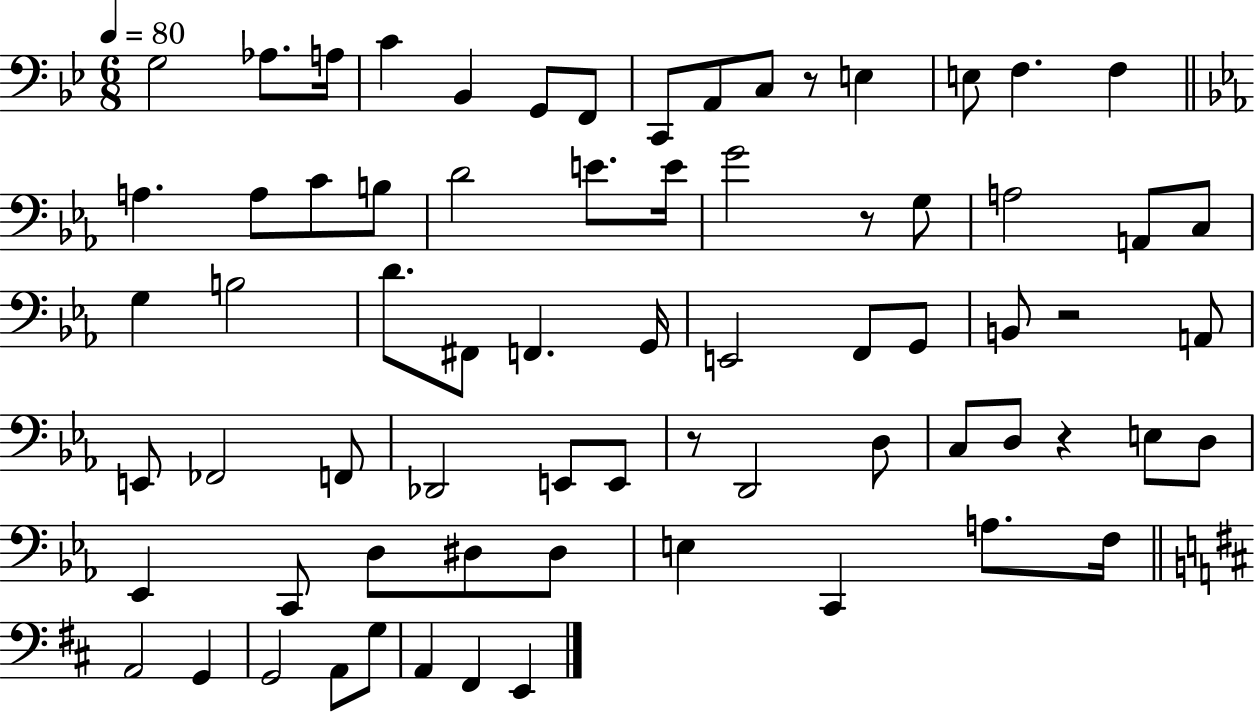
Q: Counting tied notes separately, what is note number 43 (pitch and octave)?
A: E2